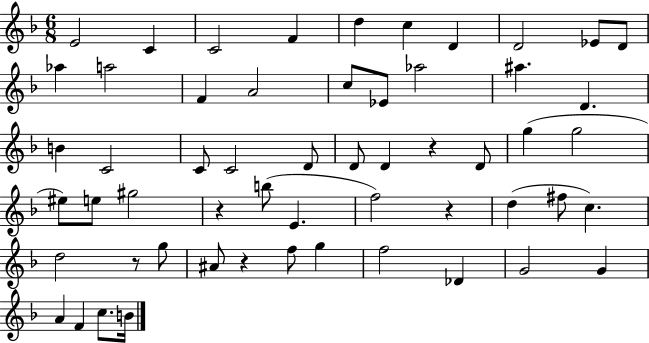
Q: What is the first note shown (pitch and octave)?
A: E4